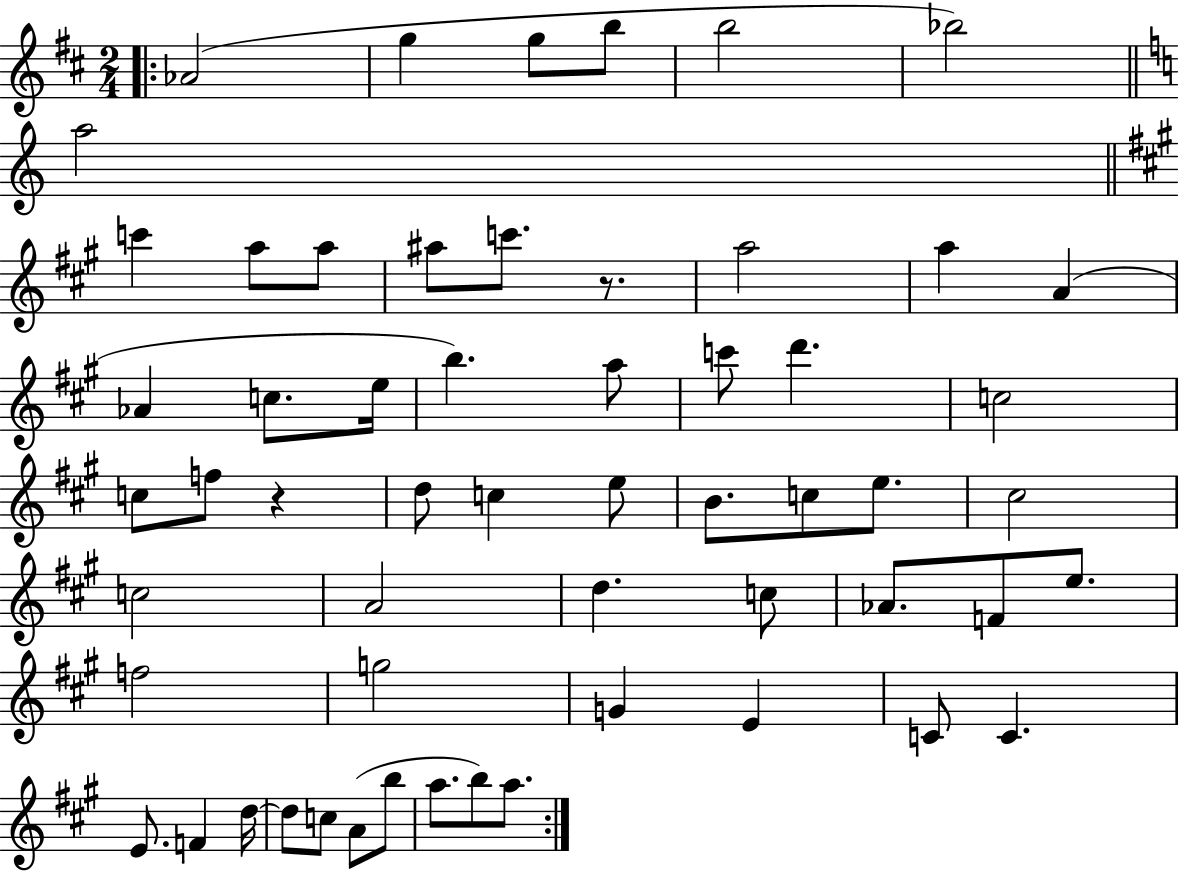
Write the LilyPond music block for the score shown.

{
  \clef treble
  \numericTimeSignature
  \time 2/4
  \key d \major
  \repeat volta 2 { \bar ".|:" aes'2( | g''4 g''8 b''8 | b''2 | bes''2) | \break \bar "||" \break \key c \major a''2 | \bar "||" \break \key a \major c'''4 a''8 a''8 | ais''8 c'''8. r8. | a''2 | a''4 a'4( | \break aes'4 c''8. e''16 | b''4.) a''8 | c'''8 d'''4. | c''2 | \break c''8 f''8 r4 | d''8 c''4 e''8 | b'8. c''8 e''8. | cis''2 | \break c''2 | a'2 | d''4. c''8 | aes'8. f'8 e''8. | \break f''2 | g''2 | g'4 e'4 | c'8 c'4. | \break e'8. f'4 d''16~ | d''8 c''8 a'8( b''8 | a''8. b''8) a''8. | }
}